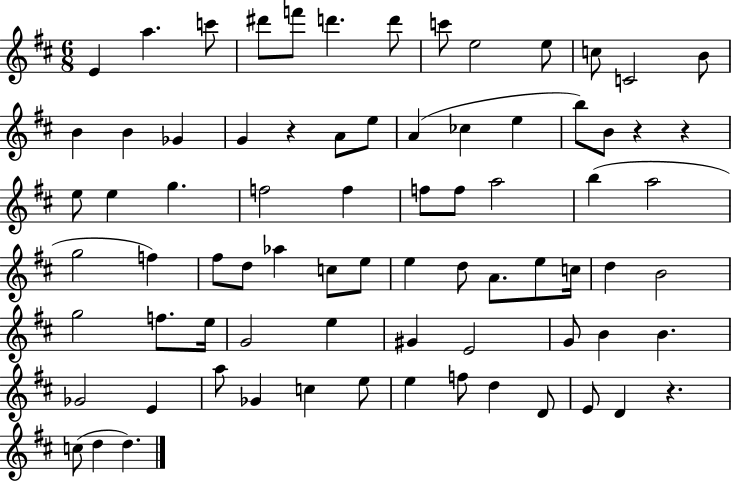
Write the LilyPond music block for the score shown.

{
  \clef treble
  \numericTimeSignature
  \time 6/8
  \key d \major
  e'4 a''4. c'''8 | dis'''8 f'''8 d'''4. d'''8 | c'''8 e''2 e''8 | c''8 c'2 b'8 | \break b'4 b'4 ges'4 | g'4 r4 a'8 e''8 | a'4( ces''4 e''4 | b''8) b'8 r4 r4 | \break e''8 e''4 g''4. | f''2 f''4 | f''8 f''8 a''2 | b''4( a''2 | \break g''2 f''4) | fis''8 d''8 aes''4 c''8 e''8 | e''4 d''8 a'8. e''8 c''16 | d''4 b'2 | \break g''2 f''8. e''16 | g'2 e''4 | gis'4 e'2 | g'8 b'4 b'4. | \break ges'2 e'4 | a''8 ges'4 c''4 e''8 | e''4 f''8 d''4 d'8 | e'8 d'4 r4. | \break c''8( d''4 d''4.) | \bar "|."
}